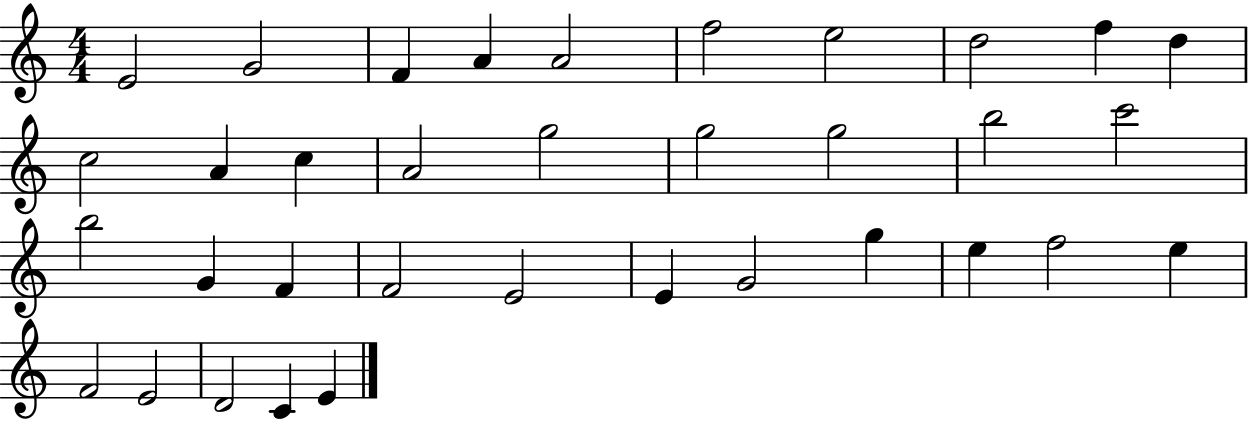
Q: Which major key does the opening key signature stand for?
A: C major